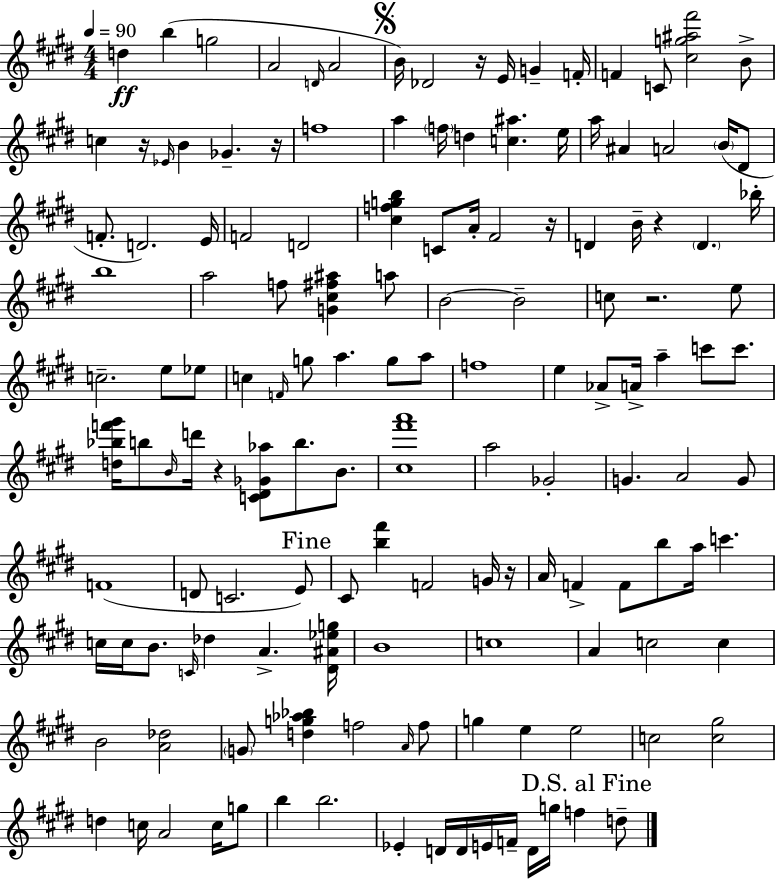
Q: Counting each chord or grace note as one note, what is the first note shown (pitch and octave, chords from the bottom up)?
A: D5